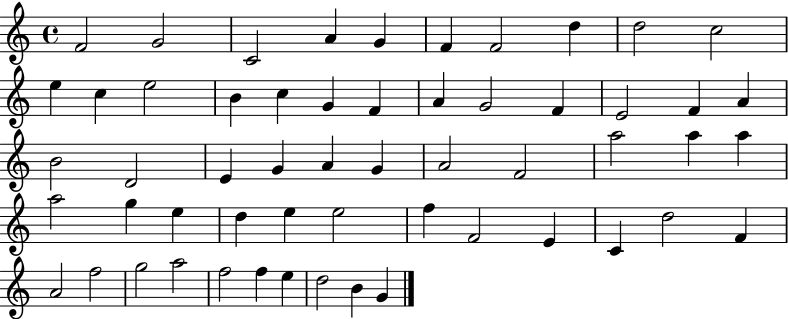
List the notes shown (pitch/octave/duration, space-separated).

F4/h G4/h C4/h A4/q G4/q F4/q F4/h D5/q D5/h C5/h E5/q C5/q E5/h B4/q C5/q G4/q F4/q A4/q G4/h F4/q E4/h F4/q A4/q B4/h D4/h E4/q G4/q A4/q G4/q A4/h F4/h A5/h A5/q A5/q A5/h G5/q E5/q D5/q E5/q E5/h F5/q F4/h E4/q C4/q D5/h F4/q A4/h F5/h G5/h A5/h F5/h F5/q E5/q D5/h B4/q G4/q